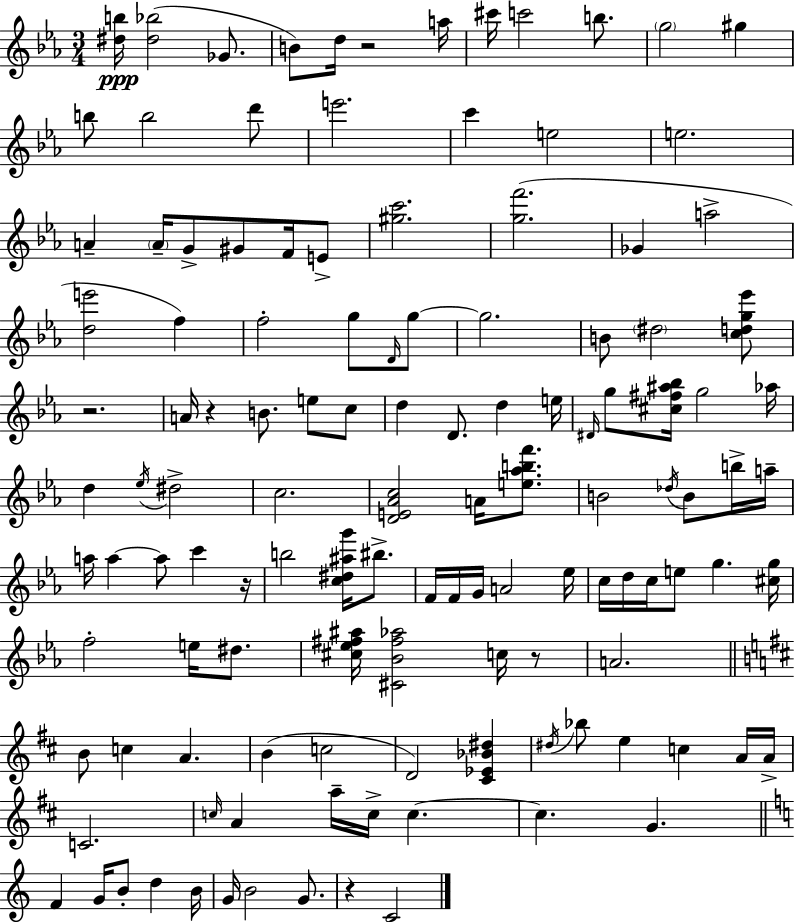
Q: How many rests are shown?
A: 6